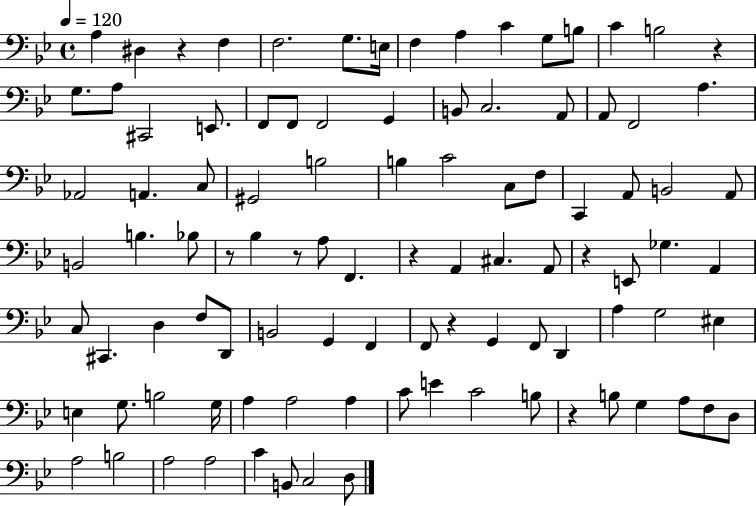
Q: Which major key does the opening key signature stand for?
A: Bb major